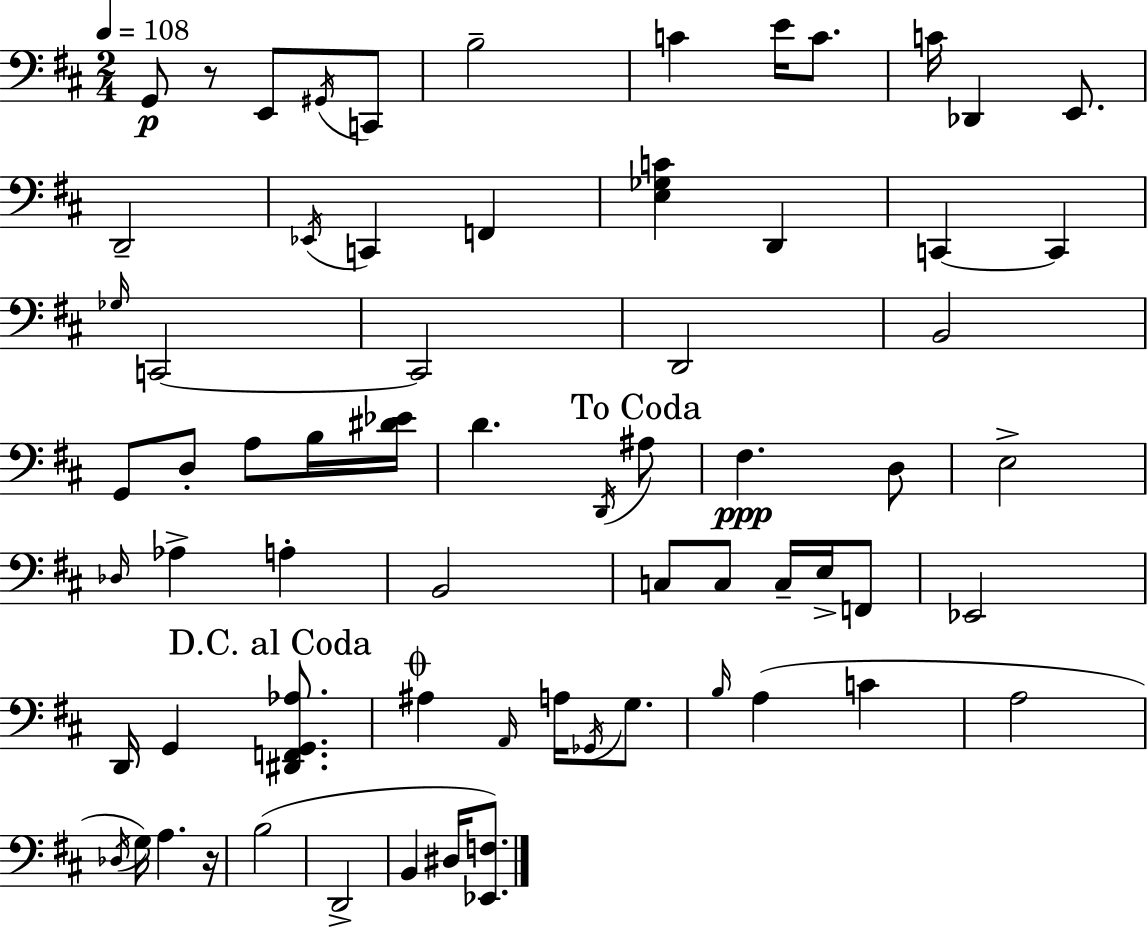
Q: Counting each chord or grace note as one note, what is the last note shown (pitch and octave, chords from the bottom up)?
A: [Eb2,F3]